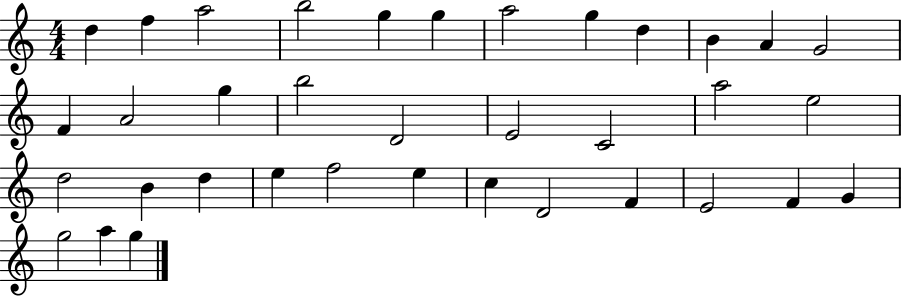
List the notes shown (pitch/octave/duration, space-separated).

D5/q F5/q A5/h B5/h G5/q G5/q A5/h G5/q D5/q B4/q A4/q G4/h F4/q A4/h G5/q B5/h D4/h E4/h C4/h A5/h E5/h D5/h B4/q D5/q E5/q F5/h E5/q C5/q D4/h F4/q E4/h F4/q G4/q G5/h A5/q G5/q